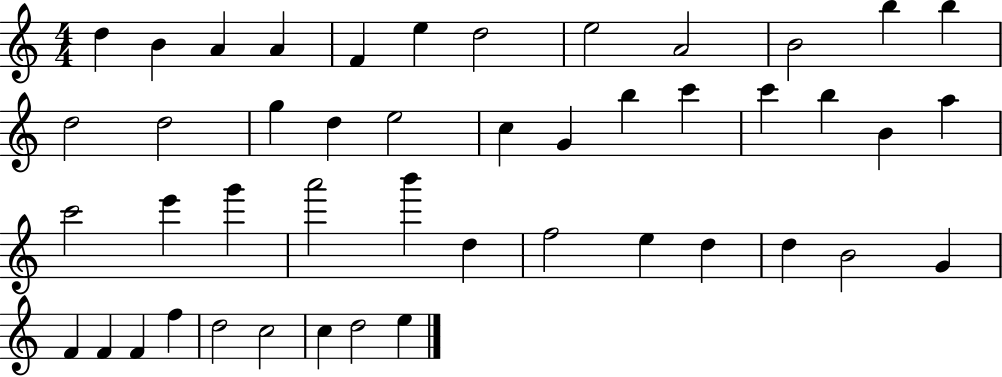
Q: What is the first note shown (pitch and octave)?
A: D5